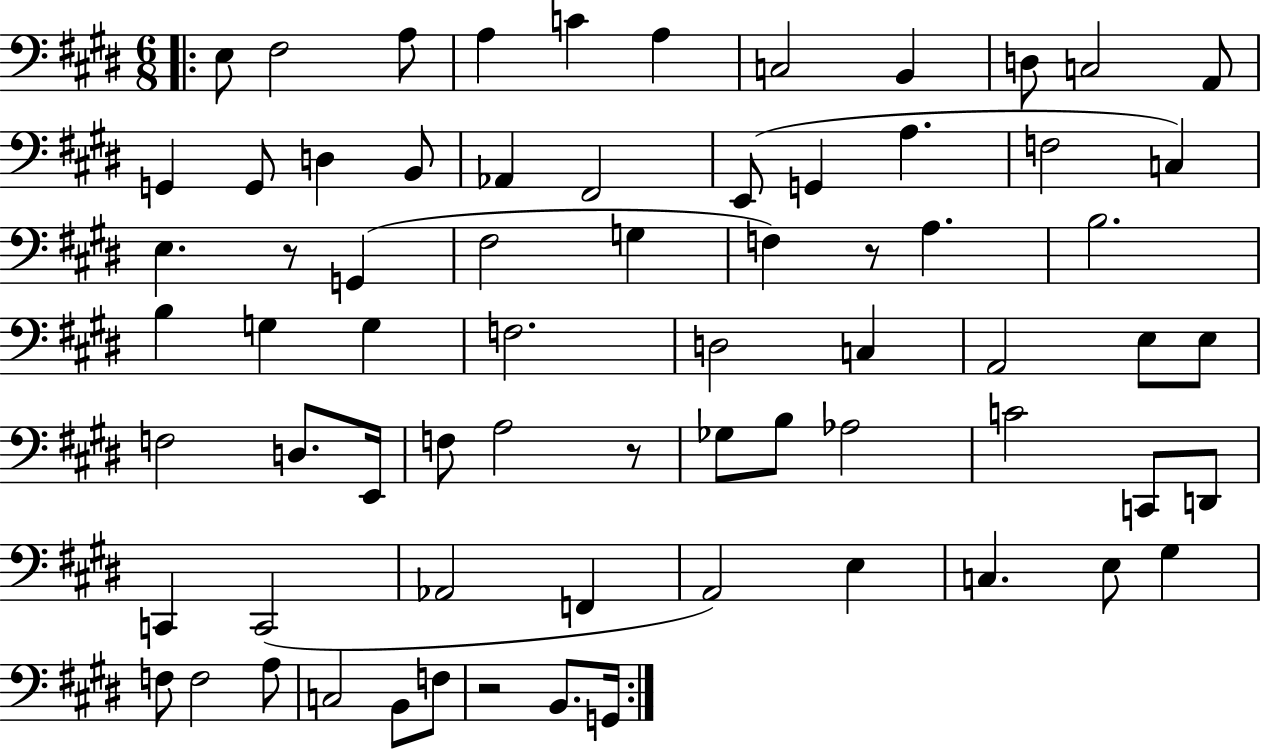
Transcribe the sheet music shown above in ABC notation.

X:1
T:
M:6/8
L:1/8
K:E clef=bass
|: E, F,4 A, | A,2 =C2 A,2 | =C,4 B,,2 | =D, =C,4 A,, |
=G,,2 =G,, =D,2 B,, | _A,,2 F,,4 | (E,, =G,,2 A,3 | =F,4 =C,2) |
E,3 z (=G,,2 | F,4 =G,2 | =F,2) z A,3 | B,6 |
B,2 =G,2 =G,2 | =F,6 | =D,4 =C,2 | A,,4 E, E, |
=F,4 =D,3/2 E,,/2 | =F, A,4 z | _G, B, _A,4 | =C4 =C,, =D,, |
=C,,2 (=C,,4 | _A,,4 =F,,2 | A,,4) E,2 | =C,3 E, G,2 |
=F, =F,4 A, | =C,4 B,, =F, | z4 B,,3/2 =G,,/2 :|